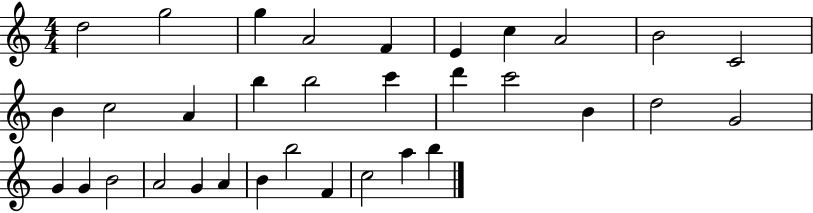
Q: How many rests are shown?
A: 0